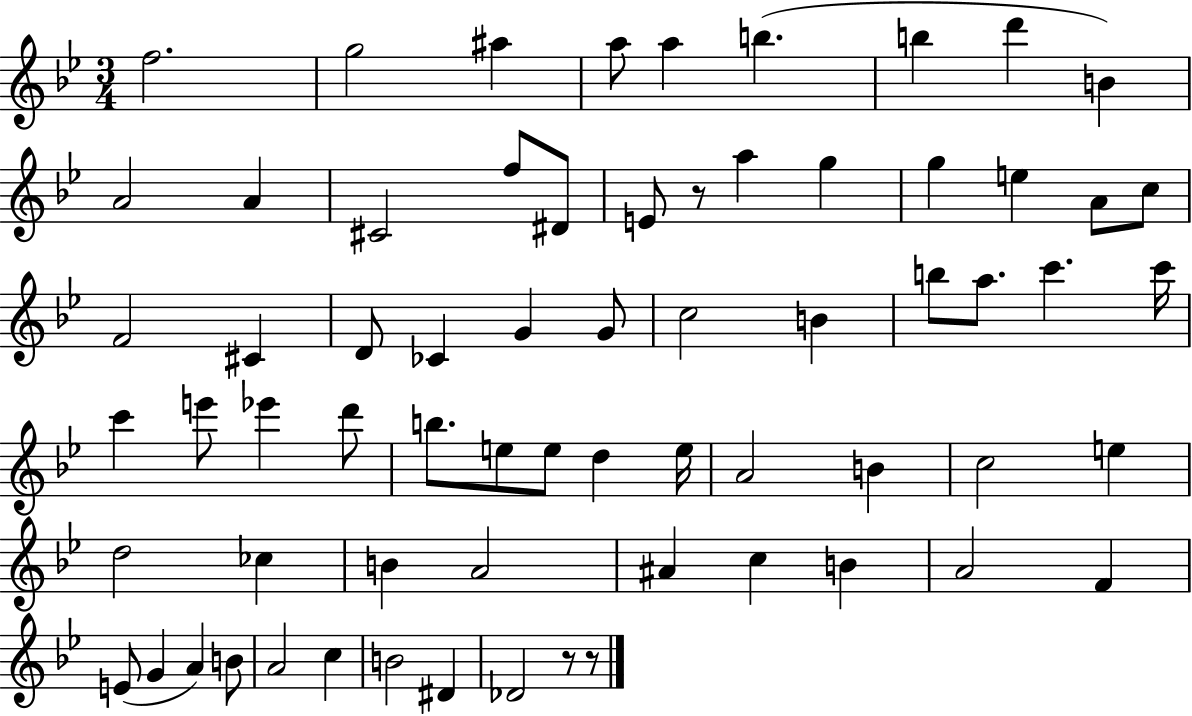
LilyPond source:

{
  \clef treble
  \numericTimeSignature
  \time 3/4
  \key bes \major
  f''2. | g''2 ais''4 | a''8 a''4 b''4.( | b''4 d'''4 b'4) | \break a'2 a'4 | cis'2 f''8 dis'8 | e'8 r8 a''4 g''4 | g''4 e''4 a'8 c''8 | \break f'2 cis'4 | d'8 ces'4 g'4 g'8 | c''2 b'4 | b''8 a''8. c'''4. c'''16 | \break c'''4 e'''8 ees'''4 d'''8 | b''8. e''8 e''8 d''4 e''16 | a'2 b'4 | c''2 e''4 | \break d''2 ces''4 | b'4 a'2 | ais'4 c''4 b'4 | a'2 f'4 | \break e'8( g'4 a'4) b'8 | a'2 c''4 | b'2 dis'4 | des'2 r8 r8 | \break \bar "|."
}